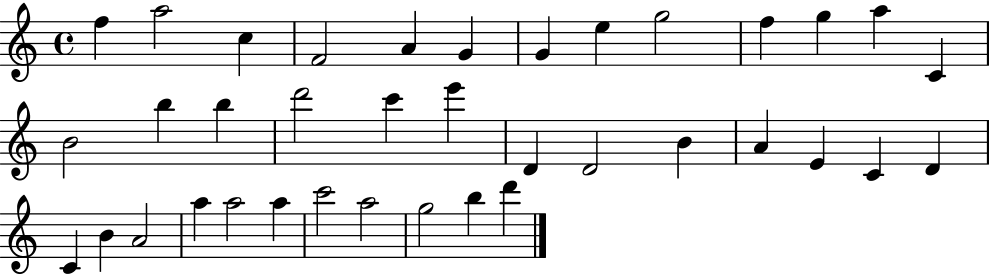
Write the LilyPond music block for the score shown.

{
  \clef treble
  \time 4/4
  \defaultTimeSignature
  \key c \major
  f''4 a''2 c''4 | f'2 a'4 g'4 | g'4 e''4 g''2 | f''4 g''4 a''4 c'4 | \break b'2 b''4 b''4 | d'''2 c'''4 e'''4 | d'4 d'2 b'4 | a'4 e'4 c'4 d'4 | \break c'4 b'4 a'2 | a''4 a''2 a''4 | c'''2 a''2 | g''2 b''4 d'''4 | \break \bar "|."
}